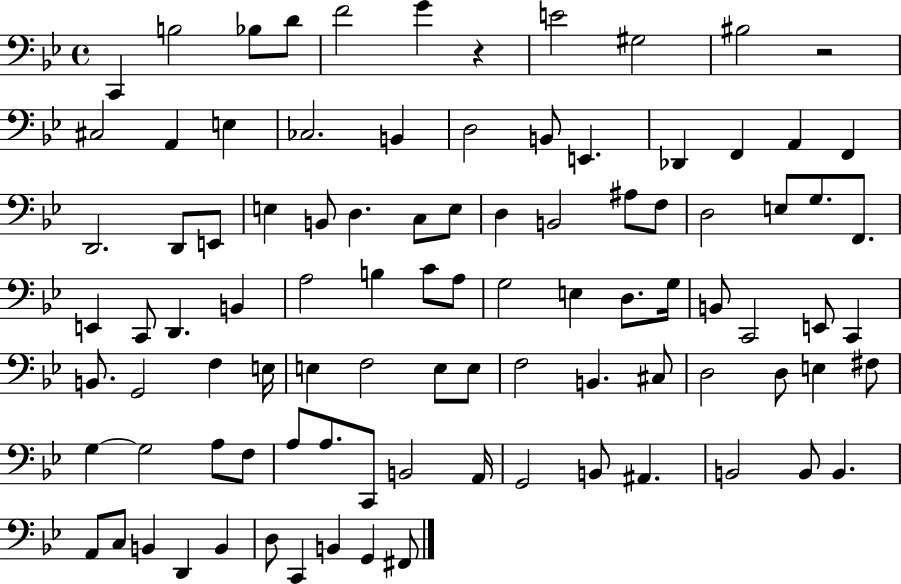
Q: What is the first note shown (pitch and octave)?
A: C2